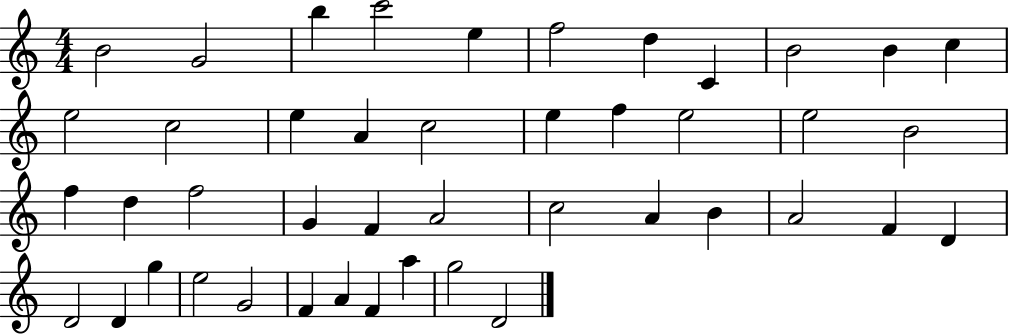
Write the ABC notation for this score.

X:1
T:
M:4/4
L:1/8
K:C
B4 G4 | b2 c'4 e2 | f4 d2 C2 | B4 B2 c2 |
e4 c4 | e2 A2 c4 | e2 f2 e4 | e4 B4 |
f2 d2 f4 | G2 F2 A4 | c4 A2 B2 | A4 F2 D2 |
D4 D2 g2 | e4 G4 | F2 A2 F2 a2 | g4 D4 |]